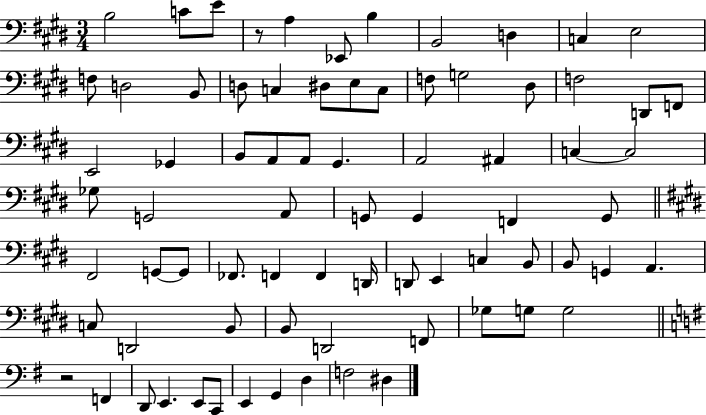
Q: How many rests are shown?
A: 2